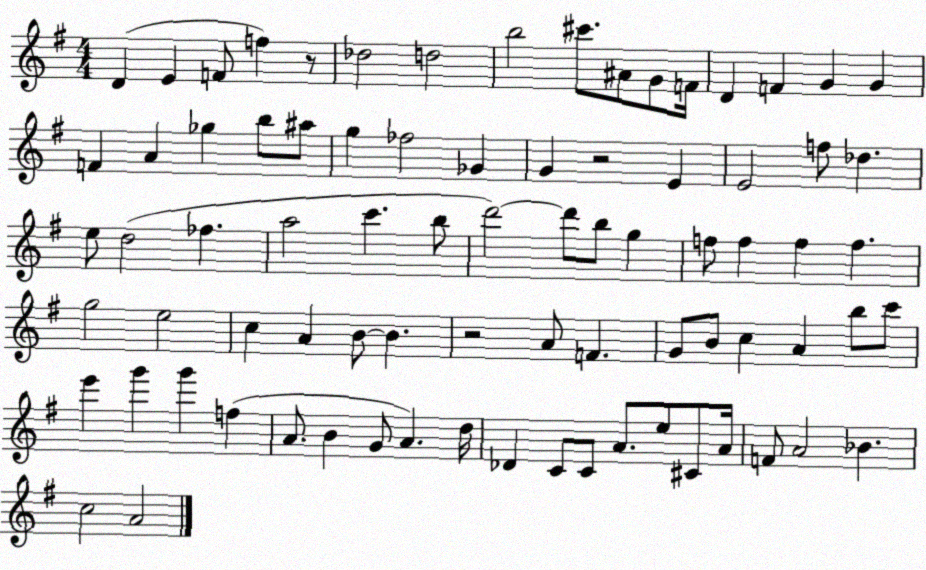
X:1
T:
M:4/4
L:1/8
K:G
(D2 E2 =F =f2) z | _d4 =d4 | b4 ^c'3/2 ^A G =F/2 | D2 =F2 G2 G2 |
=F2 A2 _g2 b ^a | g2 _f4 _G2 | G2 z4 E2 | E4 =f _d3 |
e (d4 _f3 | a4 c'3 b | d'4-) d' b g2 | =f =f2 =f2 =f3 |
g4 e4 | c2 A2 B- B3 | z4 A =F3 | G B c2 A2 b c' |
e'2 g'2 g'2 (=f2 | A3/2 B2 G A3) d/2 | _D2 C C A3/2 e ^C A/2 | =F A4 _B3 |
c4 A4 |]